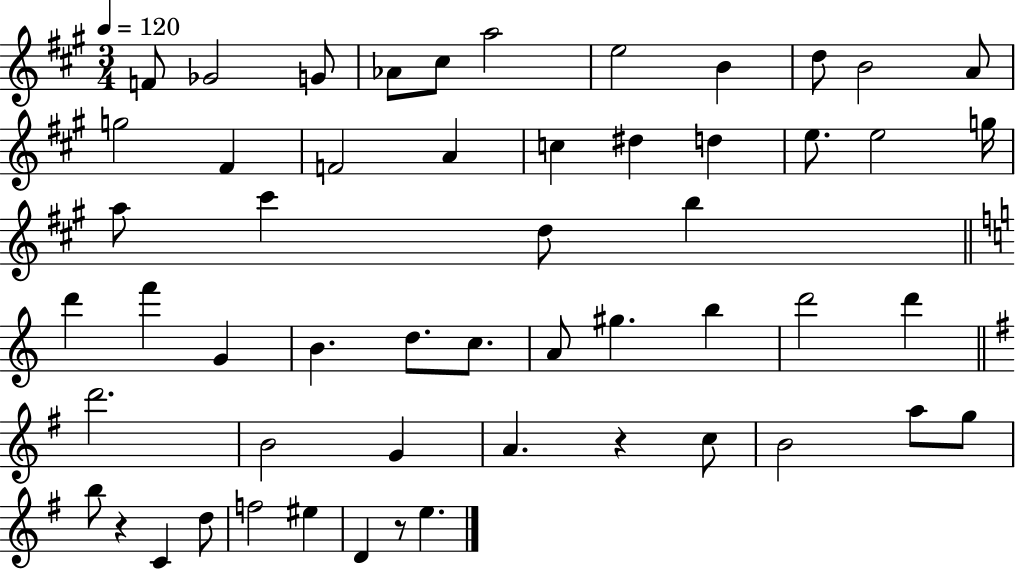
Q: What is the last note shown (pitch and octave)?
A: E5